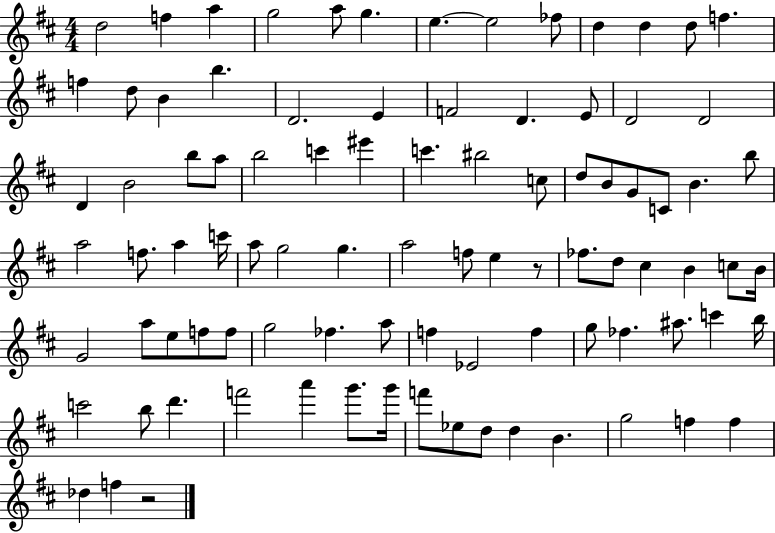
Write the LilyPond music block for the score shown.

{
  \clef treble
  \numericTimeSignature
  \time 4/4
  \key d \major
  d''2 f''4 a''4 | g''2 a''8 g''4. | e''4.~ e''2 fes''8 | d''4 d''4 d''8 f''4. | \break f''4 d''8 b'4 b''4. | d'2. e'4 | f'2 d'4. e'8 | d'2 d'2 | \break d'4 b'2 b''8 a''8 | b''2 c'''4 eis'''4 | c'''4. bis''2 c''8 | d''8 b'8 g'8 c'8 b'4. b''8 | \break a''2 f''8. a''4 c'''16 | a''8 g''2 g''4. | a''2 f''8 e''4 r8 | fes''8. d''8 cis''4 b'4 c''8 b'16 | \break g'2 a''8 e''8 f''8 f''8 | g''2 fes''4. a''8 | f''4 ees'2 f''4 | g''8 fes''4. ais''8. c'''4 b''16 | \break c'''2 b''8 d'''4. | f'''2 a'''4 g'''8. g'''16 | f'''8 ees''8 d''8 d''4 b'4. | g''2 f''4 f''4 | \break des''4 f''4 r2 | \bar "|."
}